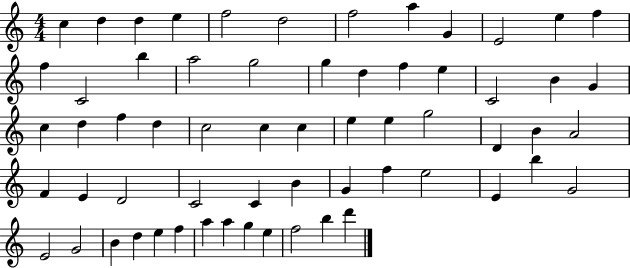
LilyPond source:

{
  \clef treble
  \numericTimeSignature
  \time 4/4
  \key c \major
  c''4 d''4 d''4 e''4 | f''2 d''2 | f''2 a''4 g'4 | e'2 e''4 f''4 | \break f''4 c'2 b''4 | a''2 g''2 | g''4 d''4 f''4 e''4 | c'2 b'4 g'4 | \break c''4 d''4 f''4 d''4 | c''2 c''4 c''4 | e''4 e''4 g''2 | d'4 b'4 a'2 | \break f'4 e'4 d'2 | c'2 c'4 b'4 | g'4 f''4 e''2 | e'4 b''4 g'2 | \break e'2 g'2 | b'4 d''4 e''4 f''4 | a''4 a''4 g''4 e''4 | f''2 b''4 d'''4 | \break \bar "|."
}